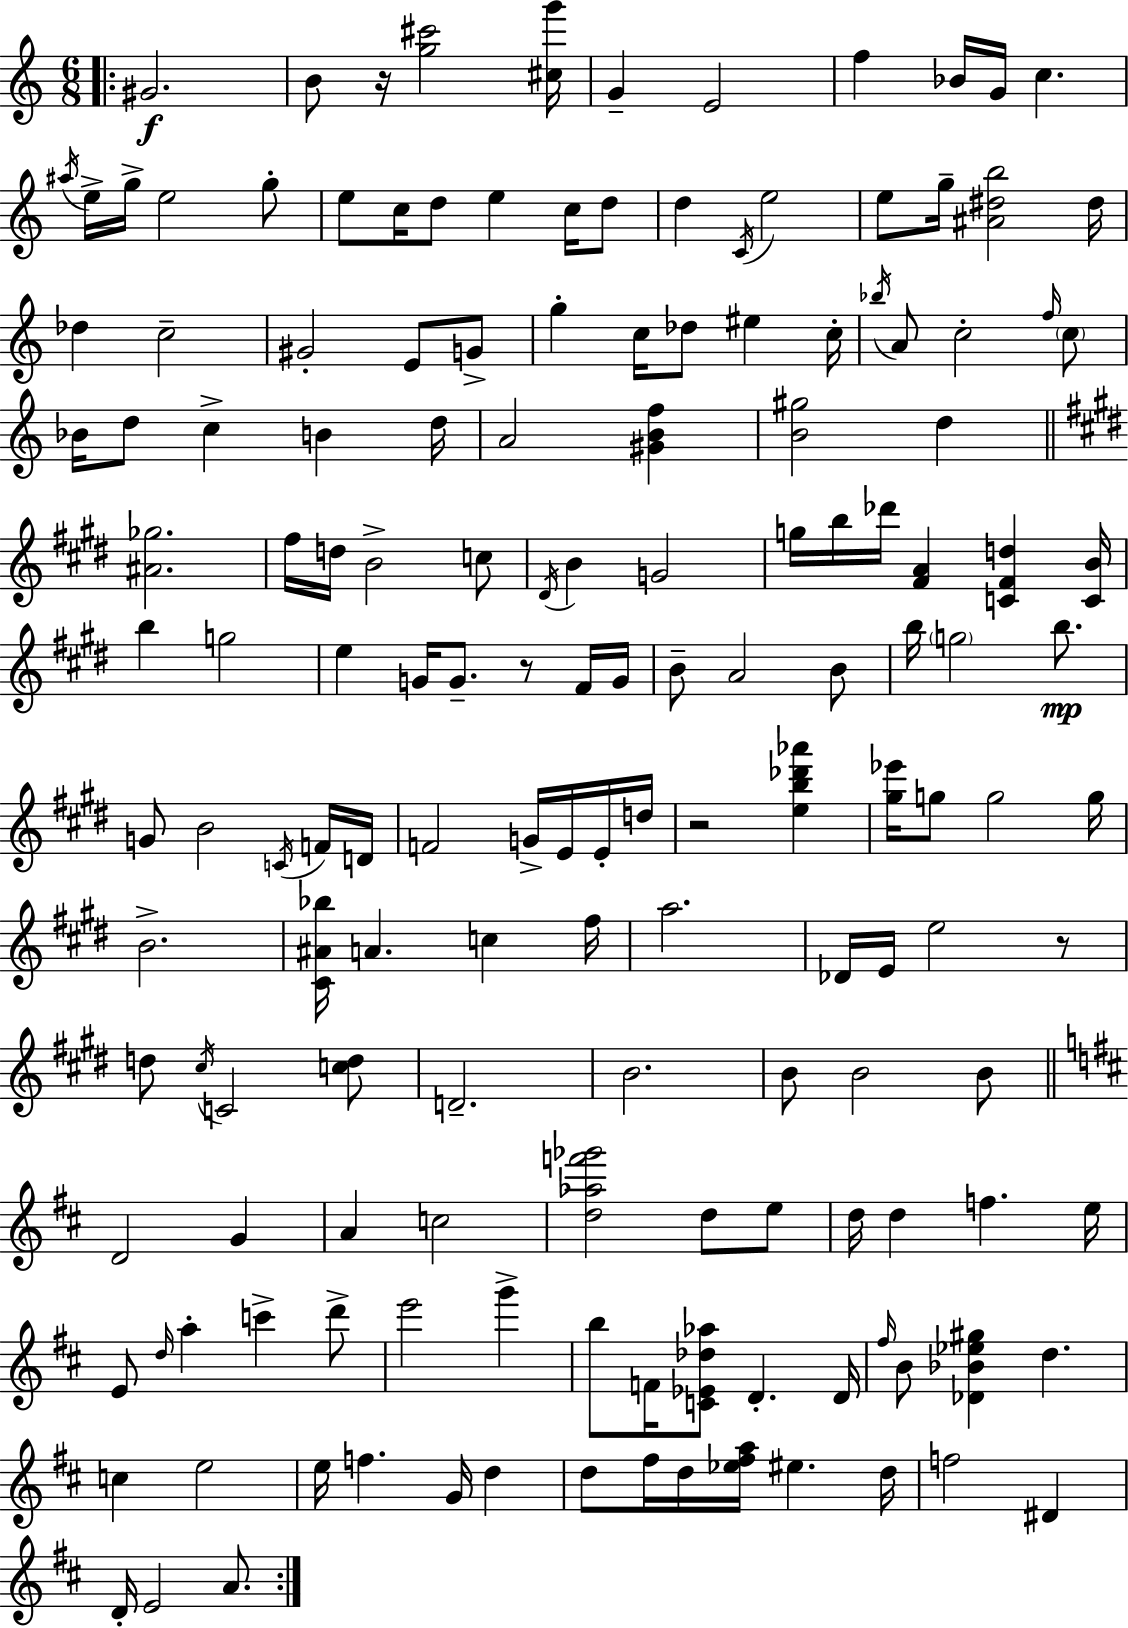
{
  \clef treble
  \numericTimeSignature
  \time 6/8
  \key c \major
  \repeat volta 2 { \bar ".|:" gis'2.\f | b'8 r16 <g'' cis'''>2 <cis'' g'''>16 | g'4-- e'2 | f''4 bes'16 g'16 c''4. | \break \acciaccatura { ais''16 } e''16-> g''16-> e''2 g''8-. | e''8 c''16 d''8 e''4 c''16 d''8 | d''4 \acciaccatura { c'16 } e''2 | e''8 g''16-- <ais' dis'' b''>2 dis''16 | \break des''4 c''2-- | gis'2-. e'8 g'8-> | g''4-. c''16 des''8 eis''4 c''16-. | \acciaccatura { bes''16 } a'8 c''2-. \grace { f''16 } \parenthesize c''8 | \break bes'16 d''8 c''4-> b'4 d''16 | a'2 <gis' b' f''>4 | <b' gis''>2 d''4 | \bar "||" \break \key e \major <ais' ges''>2. | fis''16 d''16 b'2-> c''8 | \acciaccatura { dis'16 } b'4 g'2 | g''16 b''16 des'''16 <fis' a'>4 <c' fis' d''>4 <c' b'>16 | \break b''4 g''2 | e''4 g'16 g'8.-- r8 fis'16 g'16 | b'8-- a'2 b'8 | b''16 \parenthesize g''2 b''8.\mp | \break g'8 b'2 \acciaccatura { c'16 } f'16 d'16 | f'2 g'16-> e'16 e'16-. d''16 | r2 <e'' b'' des''' aes'''>4 | <gis'' ees'''>16 g''8 g''2 g''16 | \break b'2.-> | <cis' ais' bes''>16 a'4. c''4 fis''16 | a''2. | des'16 e'16 e''2 r8 | \break d''8 \acciaccatura { cis''16 } c'2 <c'' d''>8 | d'2.-- | b'2. | b'8 b'2 b'8 | \break \bar "||" \break \key d \major d'2 g'4 | a'4 c''2 | <d'' aes'' f''' ges'''>2 d''8 e''8 | d''16 d''4 f''4. e''16 | \break e'8 \grace { d''16 } a''4-. c'''4-> d'''8-> | e'''2 g'''4-> | b''8 f'16 <c' ees' des'' aes''>8 d'4.-. d'16 | \grace { fis''16 } b'8 <des' bes' ees'' gis''>4 d''4. | \break c''4 e''2 | e''16 f''4. g'16 d''4 | d''8 fis''16 d''16 <ees'' fis'' a''>16 eis''4. d''16 | f''2 dis'4 | \break d'16-. e'2 a'8. | }
}